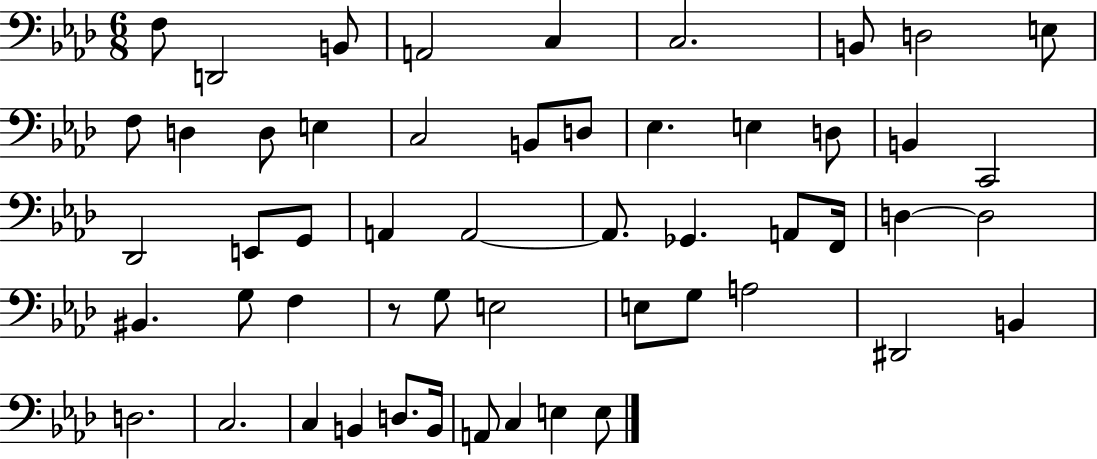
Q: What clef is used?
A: bass